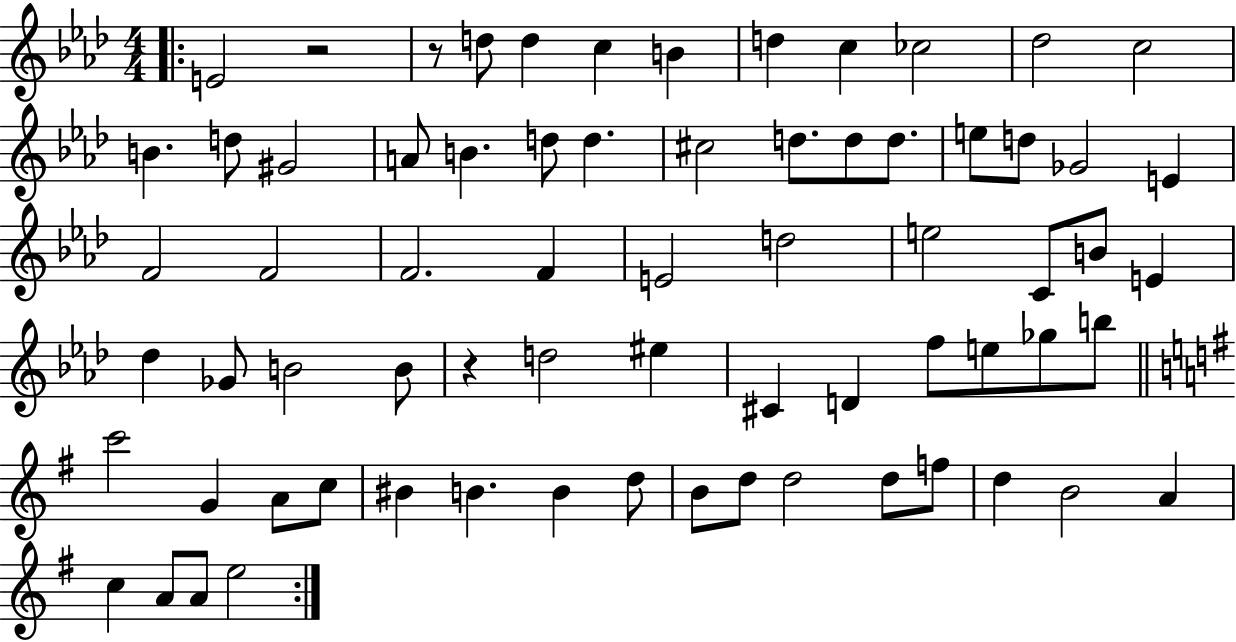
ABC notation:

X:1
T:
M:4/4
L:1/8
K:Ab
|: =E4 z4 | z =d =d2 c2 =B2 | =d2 c2 _c4 | d4 c4 |
=B3 =d ^G4 | =A =B3 =d =d3 | ^c4 =d3/2 =d =d3/2 | =e =d _G4 =E2 |
F4 F4 | F6 F2 | =E4 =d4 | =e4 C =B =E2 |
d2 _G =B4 =B | z2 =d4 ^e2 | ^C2 =D2 f =e _g =b ||
K:G
c'4 G2 A c | ^B2 =B3 =B2 d | B d d4 d =f | d2 B4 A2 |
c2 A A e4 :|